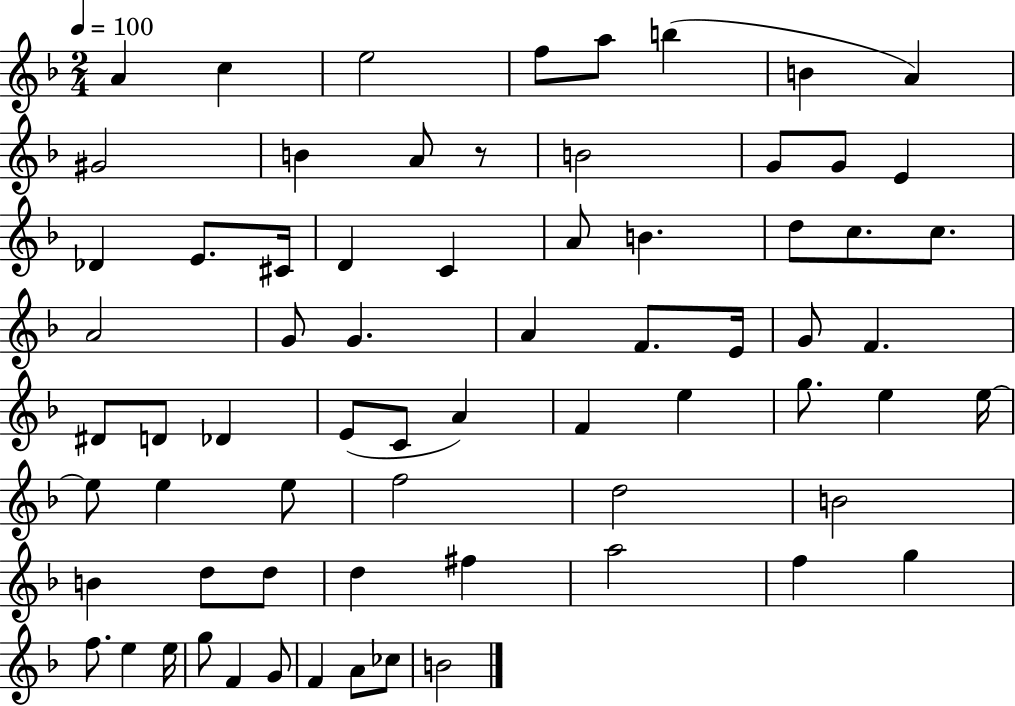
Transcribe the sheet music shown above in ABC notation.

X:1
T:
M:2/4
L:1/8
Q:1/4=100
K:F
A2 c2 | e4 | f a (=b2 | =B2 A2) |
^G4 | =B2 A z | =B4 | G G E2 |
_D2 E3/2 ^C/2 | D2 C2 | A =B3 | d c3/2 c3/2 |
A4 | G G3 | A2 F3/2 E/2 | G F3 |
^D =D _D2 | (E C A2) | F2 e2 | g3/2 e2 e/2- |
e e2 e | f4 | d4 | =B4 |
=B2 d d | d2 ^f2 | a4 | f2 g2 |
f3/2 e2 e/2 | g F2 G | F2 A _c | =B4 |]